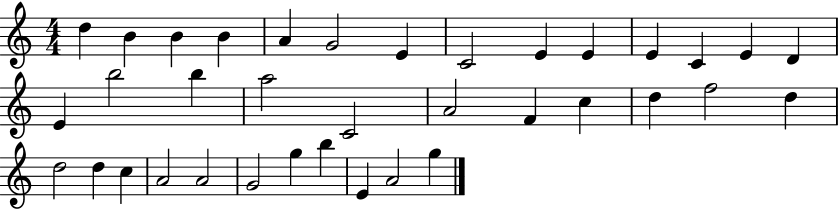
{
  \clef treble
  \numericTimeSignature
  \time 4/4
  \key c \major
  d''4 b'4 b'4 b'4 | a'4 g'2 e'4 | c'2 e'4 e'4 | e'4 c'4 e'4 d'4 | \break e'4 b''2 b''4 | a''2 c'2 | a'2 f'4 c''4 | d''4 f''2 d''4 | \break d''2 d''4 c''4 | a'2 a'2 | g'2 g''4 b''4 | e'4 a'2 g''4 | \break \bar "|."
}